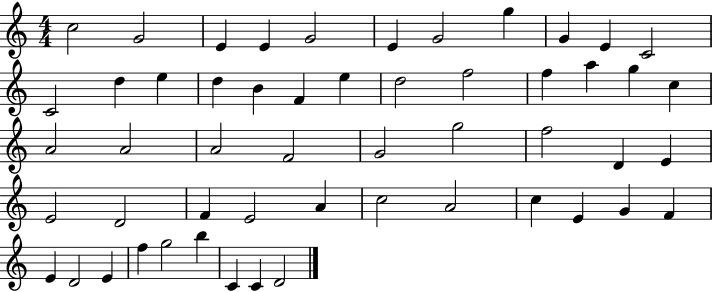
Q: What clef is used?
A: treble